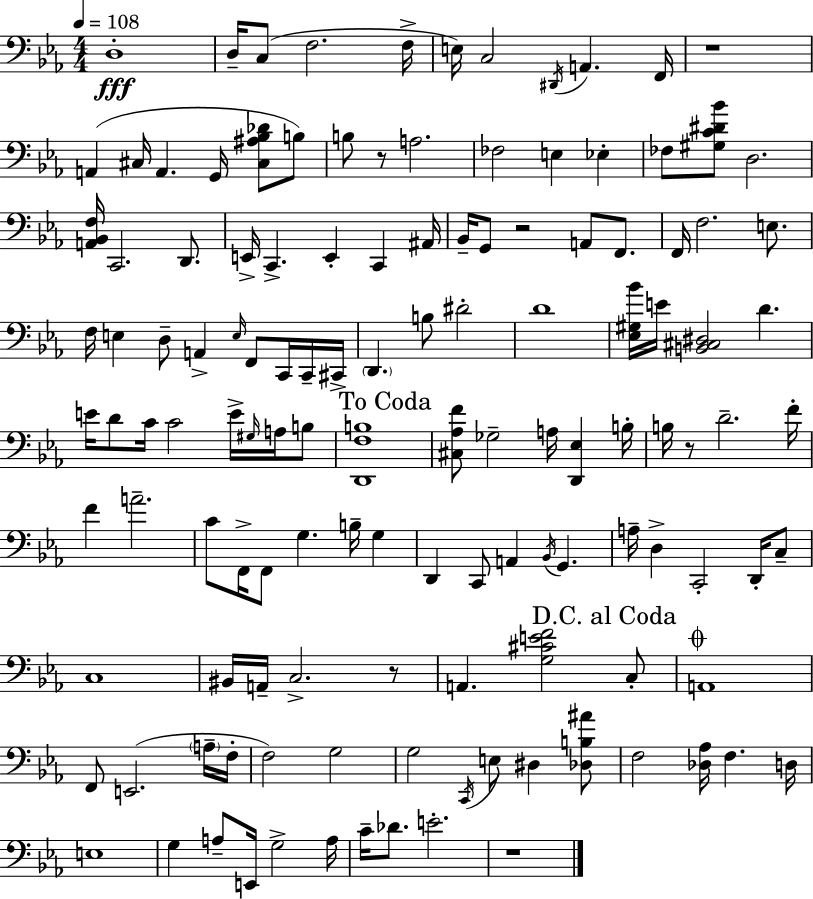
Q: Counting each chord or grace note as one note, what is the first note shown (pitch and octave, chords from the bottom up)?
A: D3